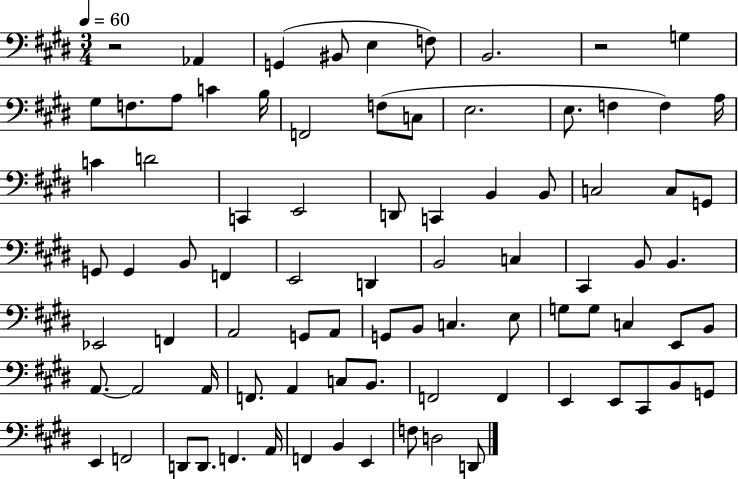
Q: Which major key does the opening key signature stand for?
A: E major